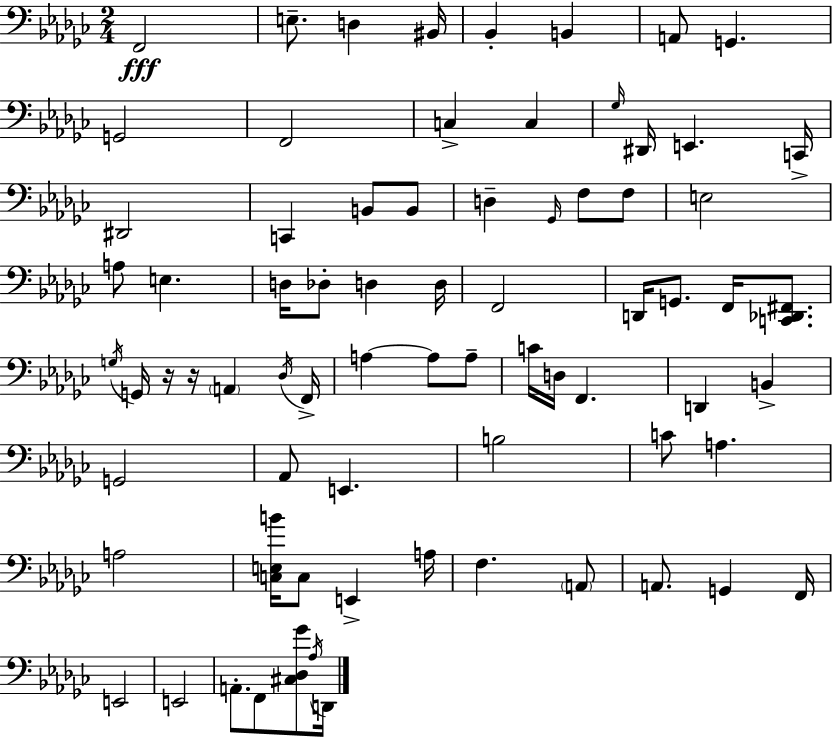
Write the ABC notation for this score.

X:1
T:
M:2/4
L:1/8
K:Ebm clef=bass
!fff!F,,4 | !tenuto!=E,3/2 =D,2 ^B,,/2 | .B,,2 =B,,2 | =A,, =G,,3 |
=G,,4 | F,,4 | !accent!=C,2 =C,2 | {G,/2} ^D,,/2 =E,,3 !accent!=C,,/2 |
^D,,4 | =C,,2 =B,, =B,, | !tenuto!=D,2 {G,,/2} F, F, | =E,4 |
=A, =E,3 | =D,/2 ._D, =D,2 =D,/2 | F,,4 | =D,,/2 =G,,3/2 F,,/2 [=C,,_D,,^F,,]3/2 |
{/=G,/2} =G,,/2 z/2 z/2 =A,,2 {/D,/2} !accent!F,,/2 | =A,2- =A, !tenuto!=A, | =C/2 =D,/2 F,,3 | =D,,2 !accent!=B,,2 |
=G,,4 | A,, =E,,3 | =B,4 | =C =A,3 |
=A,4 | [=C,=E,=B]/2 =C, !accent!=E,,2 =A,/2 | F,3 =A,, | =A,,3/2 =G,,2 F,,/2 |
=E,,4 | =E,,4 | .=A,,3/2 F,, [^C,D,G] {/_A,/2} =D,,/2 |]